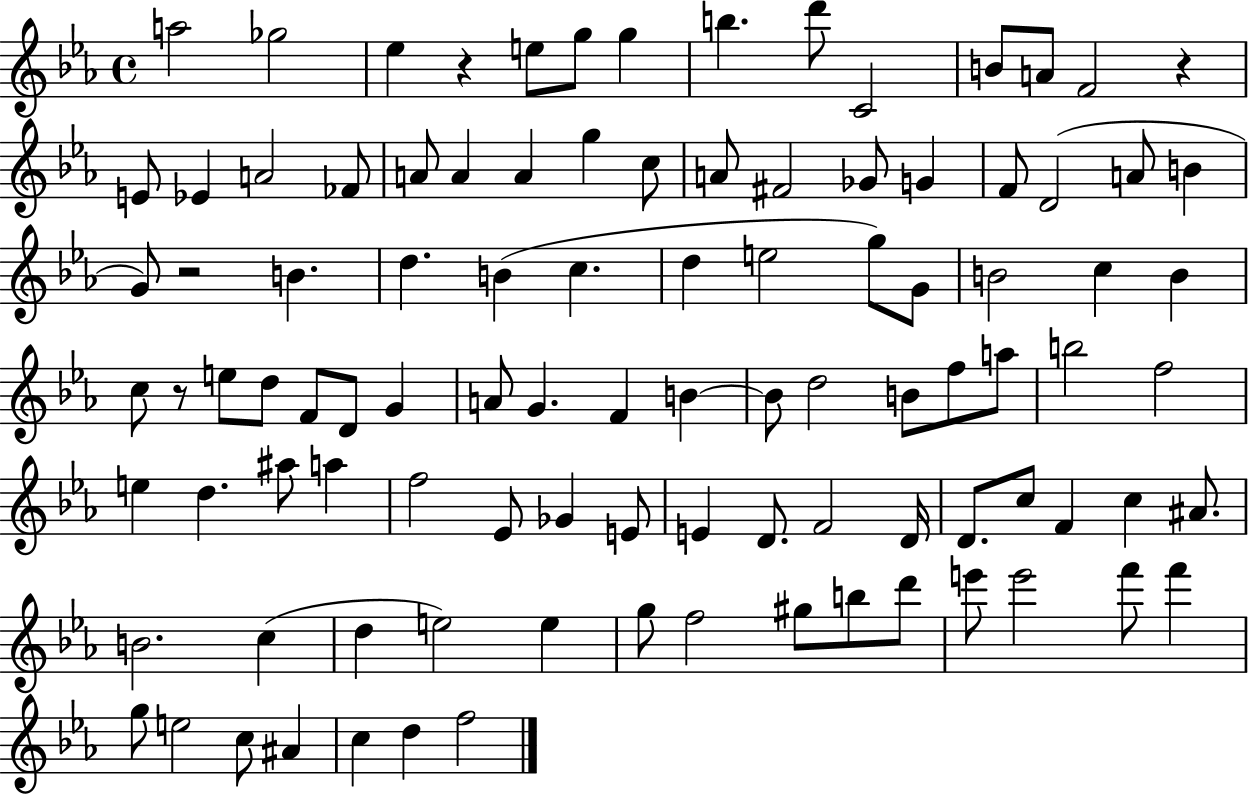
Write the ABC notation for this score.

X:1
T:
M:C
L:1/8
K:Eb
=a4 _g4 | e2 z2 =e g g2 | =b3 d' C4 | =B =A F4 z2 |
=E _E2 =A4 _F | =A =A2 =A2 g2 c | =A ^F4 _G =G2 | F (D4 =A =B2 |
G) z4 =B3 | d3 (=B2 c3 | d2 =e4 g) G | =B4 c2 =B2 |
c z =e d F D G2 | =A G3 F2 =B2- | =B d4 =B f =a | =b4 f4 |
=e2 d3 ^a =a2 | f4 E _G2 =E | =E2 D3/2 F4 D/2 | D3/2 c F2 c2 ^A3/2 |
=B6 (c2 | d2 =e4) =e2 | g f4 ^g =b d' | =e' =e'4 f' f'2 |
g =e4 c ^A2 | c2 d2 f4 |]